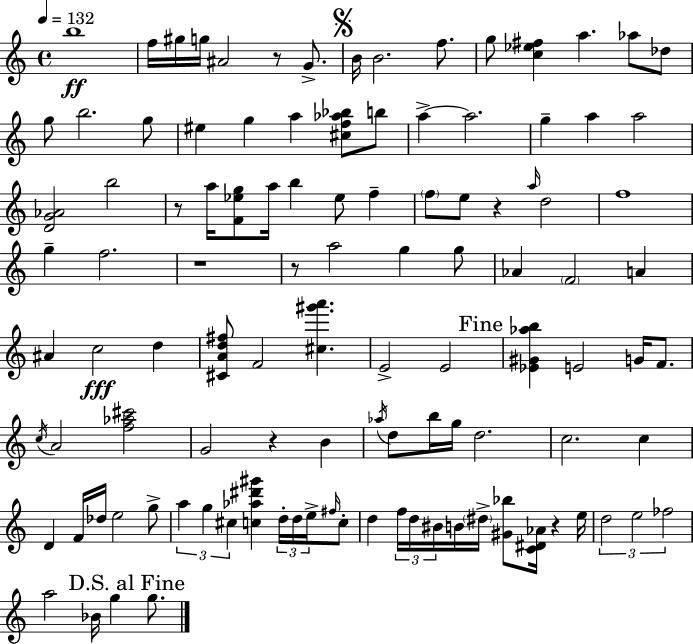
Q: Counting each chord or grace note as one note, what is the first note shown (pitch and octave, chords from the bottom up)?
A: B5